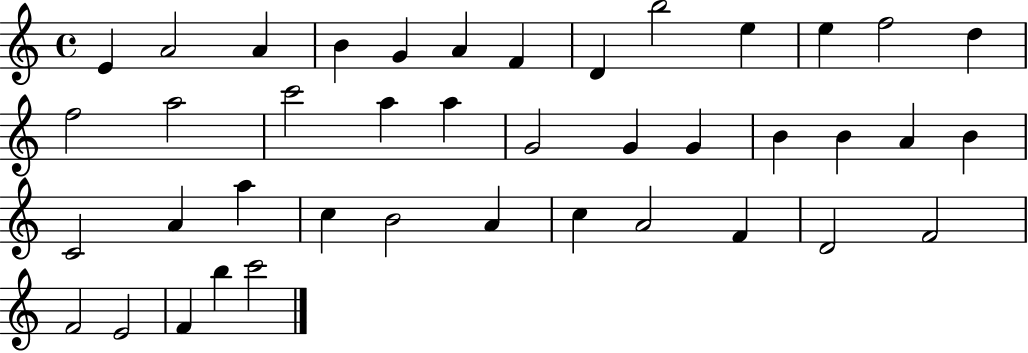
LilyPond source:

{
  \clef treble
  \time 4/4
  \defaultTimeSignature
  \key c \major
  e'4 a'2 a'4 | b'4 g'4 a'4 f'4 | d'4 b''2 e''4 | e''4 f''2 d''4 | \break f''2 a''2 | c'''2 a''4 a''4 | g'2 g'4 g'4 | b'4 b'4 a'4 b'4 | \break c'2 a'4 a''4 | c''4 b'2 a'4 | c''4 a'2 f'4 | d'2 f'2 | \break f'2 e'2 | f'4 b''4 c'''2 | \bar "|."
}